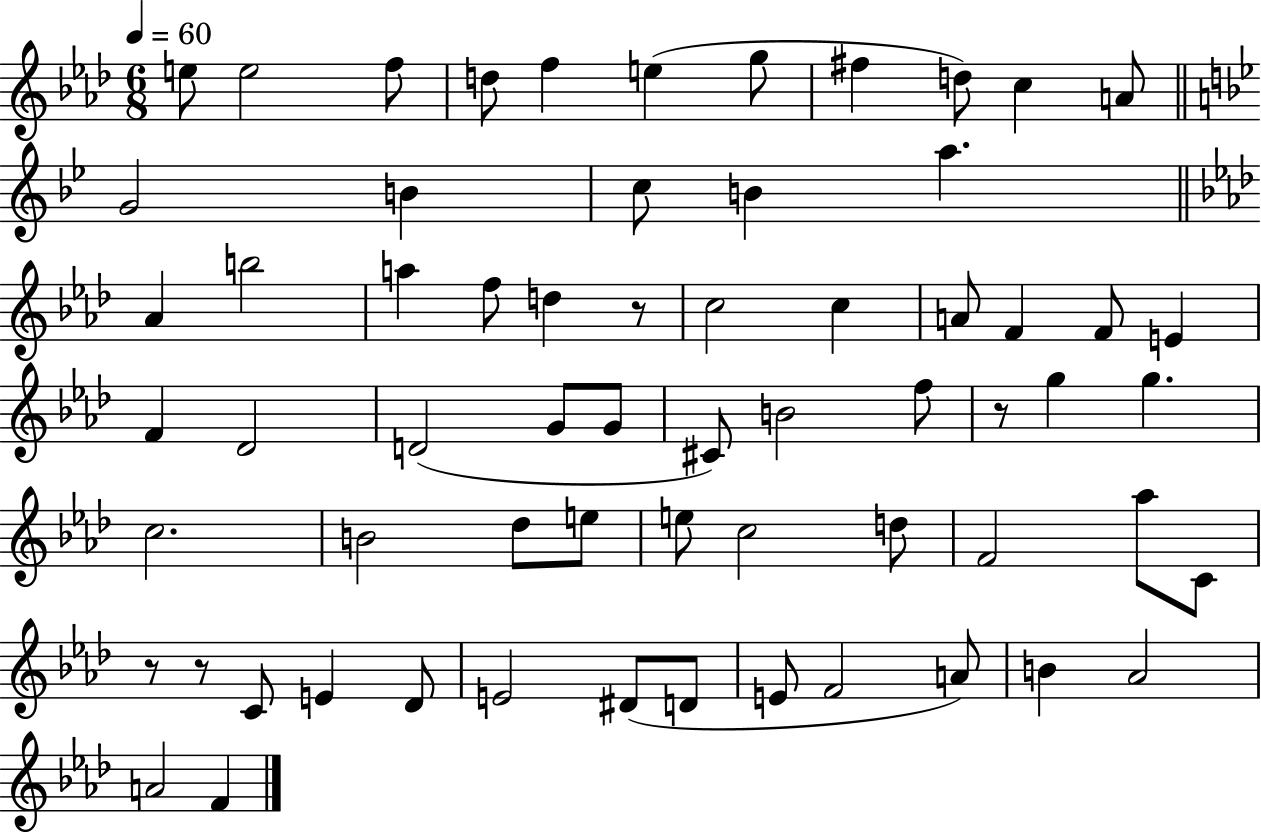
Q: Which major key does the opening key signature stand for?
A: Ab major